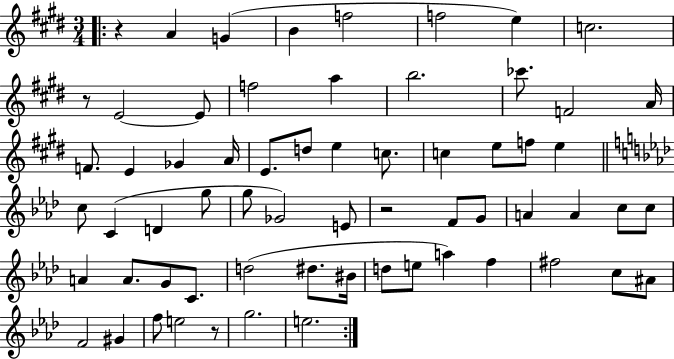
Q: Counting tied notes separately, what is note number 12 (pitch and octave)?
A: B5